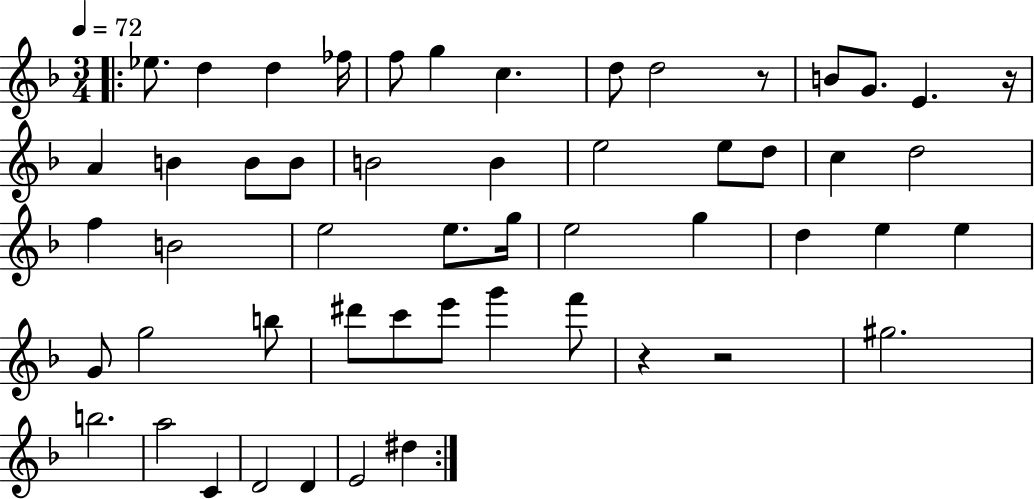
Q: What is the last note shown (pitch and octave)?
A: D#5